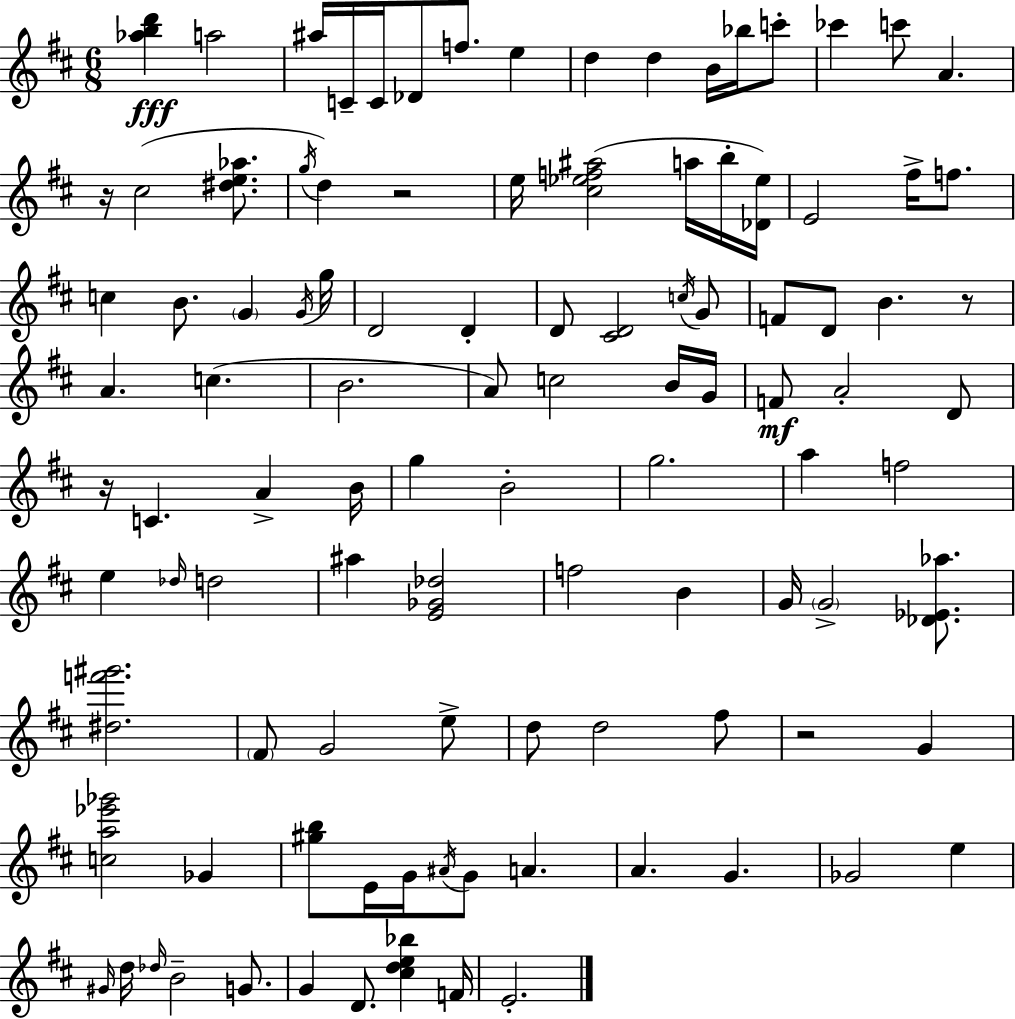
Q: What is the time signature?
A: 6/8